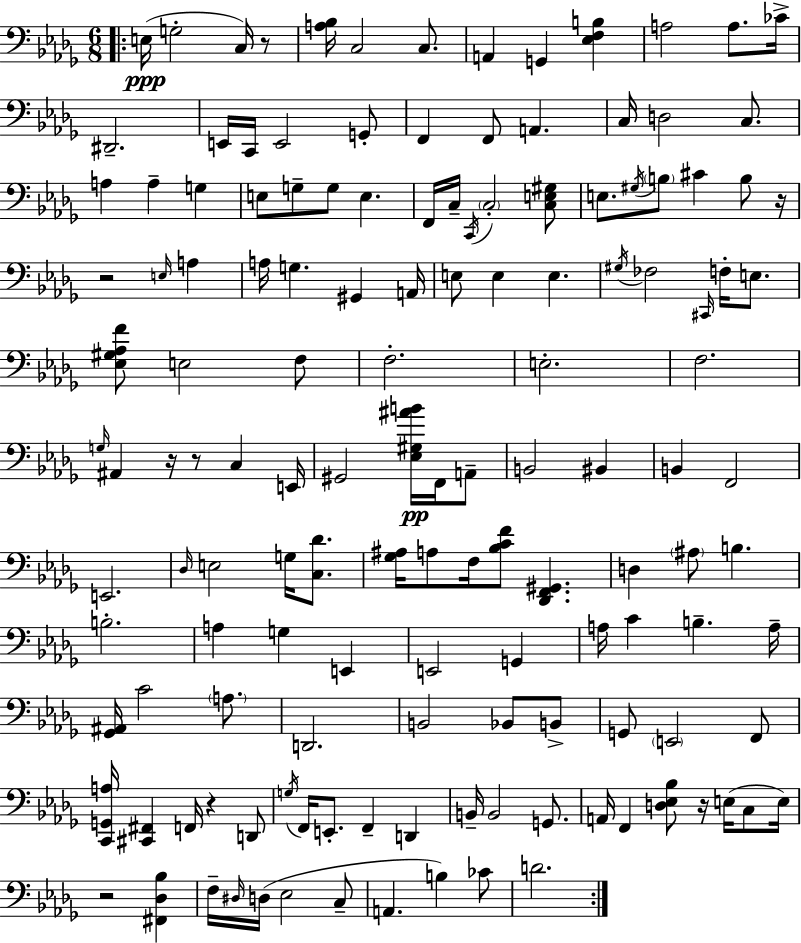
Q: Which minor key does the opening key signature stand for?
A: Bb minor